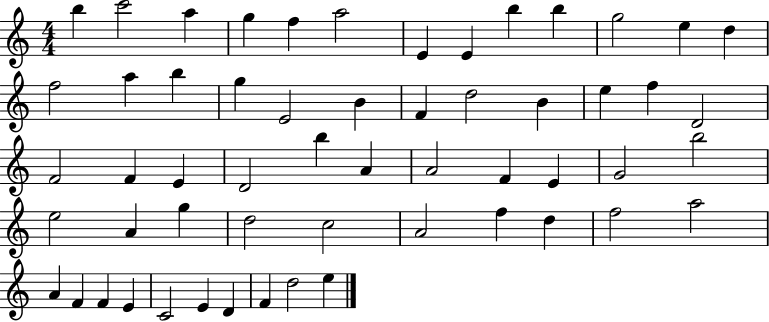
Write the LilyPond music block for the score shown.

{
  \clef treble
  \numericTimeSignature
  \time 4/4
  \key c \major
  b''4 c'''2 a''4 | g''4 f''4 a''2 | e'4 e'4 b''4 b''4 | g''2 e''4 d''4 | \break f''2 a''4 b''4 | g''4 e'2 b'4 | f'4 d''2 b'4 | e''4 f''4 d'2 | \break f'2 f'4 e'4 | d'2 b''4 a'4 | a'2 f'4 e'4 | g'2 b''2 | \break e''2 a'4 g''4 | d''2 c''2 | a'2 f''4 d''4 | f''2 a''2 | \break a'4 f'4 f'4 e'4 | c'2 e'4 d'4 | f'4 d''2 e''4 | \bar "|."
}